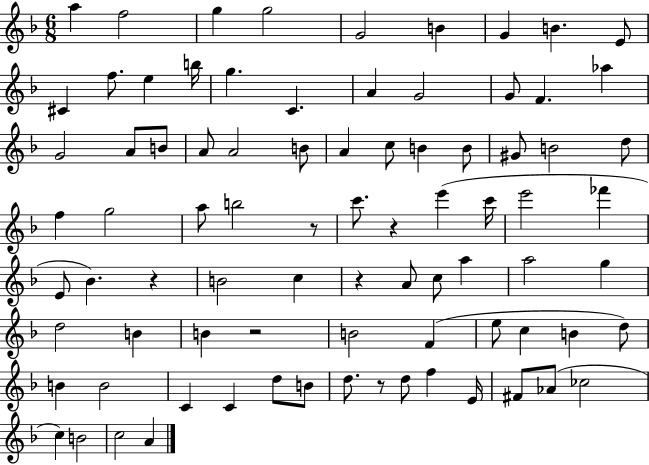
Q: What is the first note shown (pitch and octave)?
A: A5